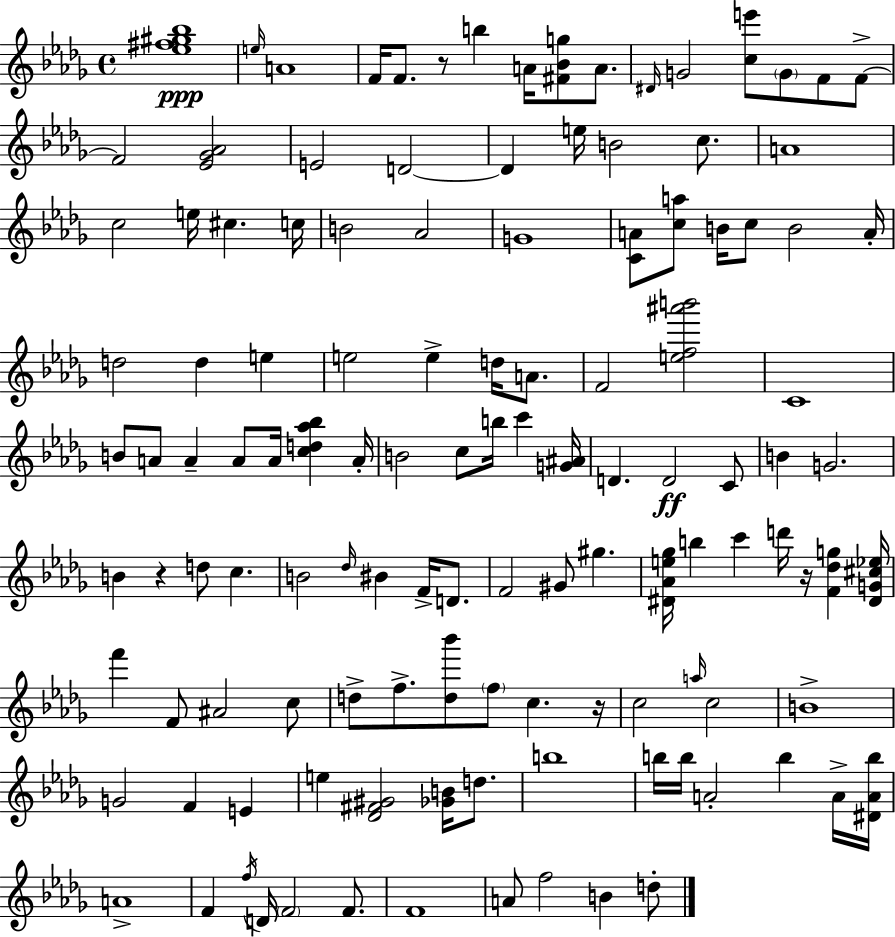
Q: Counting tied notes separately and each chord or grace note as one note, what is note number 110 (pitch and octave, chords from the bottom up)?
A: F4